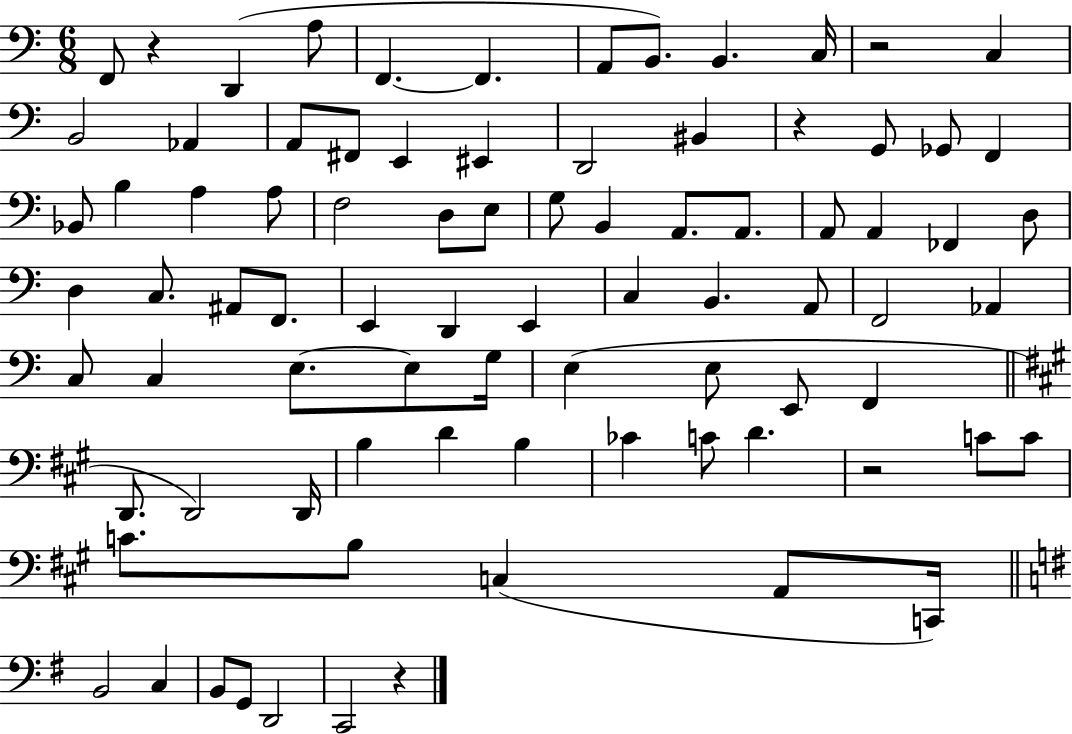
X:1
T:
M:6/8
L:1/8
K:C clef=bass
F,, z2 (D,,2 A, | F,,3- F,,3 | A,, B,,3/2) B,,3 C,/2 | z4 C,2 |
B,,4 _A,,2 | A,, ^F,, E,,2 ^E,,2 | D,,4 ^B,,2 | z2 G,, _G,, F,,2 |
_B,, =B,2 A,2 A, | F,4 D, E, | G, B,,2 A,,3/2 A,,3/2 | A,, A,,2 _F,,2 D, |
D,2 C,3/2 ^A,, F,,3/2 | E,,2 D,,2 E,,2 | C,2 B,,3 A,, | F,,4 _A,,2 |
C, C,2 E,3/2- E, G,/2 | (E,2 E, E,, F,,2 ||
K:A clef=bass
D,,3/2 D,,4) D,,/2 | B,2 D2 B,2 | _C2 =C D3 | z4 =C =C |
=C3/2 B, (=C,2 A,, =C,,/2) ||
K:G clef=bass
B,,4 C,2 | B,, G,, D,,4 | C,,4 z2 |]